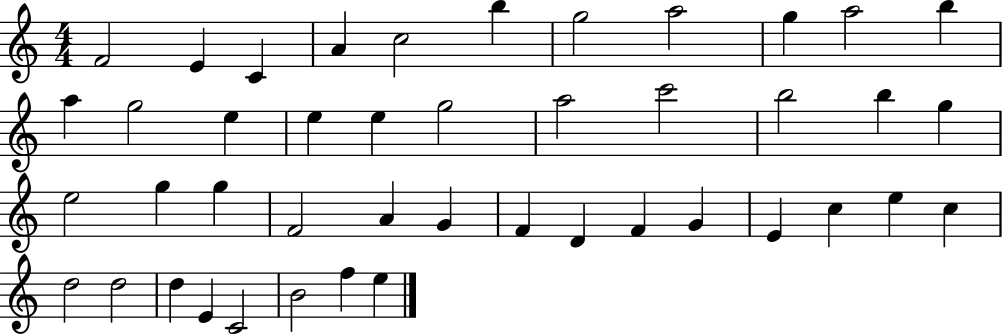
{
  \clef treble
  \numericTimeSignature
  \time 4/4
  \key c \major
  f'2 e'4 c'4 | a'4 c''2 b''4 | g''2 a''2 | g''4 a''2 b''4 | \break a''4 g''2 e''4 | e''4 e''4 g''2 | a''2 c'''2 | b''2 b''4 g''4 | \break e''2 g''4 g''4 | f'2 a'4 g'4 | f'4 d'4 f'4 g'4 | e'4 c''4 e''4 c''4 | \break d''2 d''2 | d''4 e'4 c'2 | b'2 f''4 e''4 | \bar "|."
}